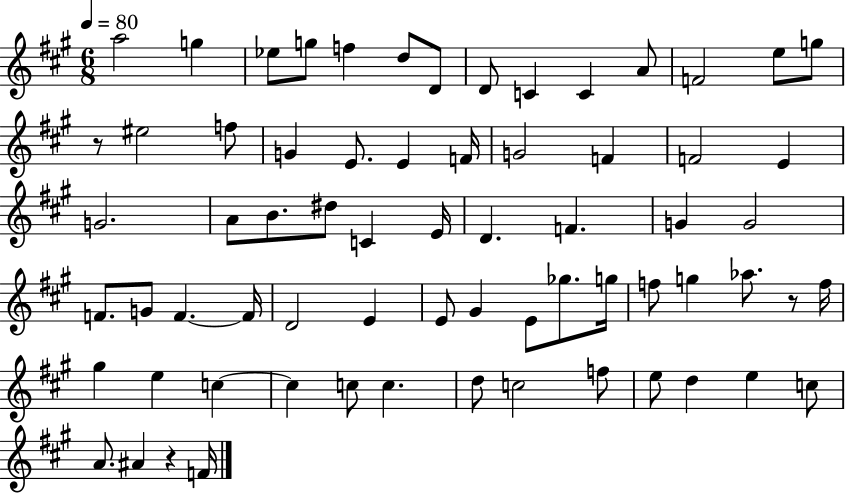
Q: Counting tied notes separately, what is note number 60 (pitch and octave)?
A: D5